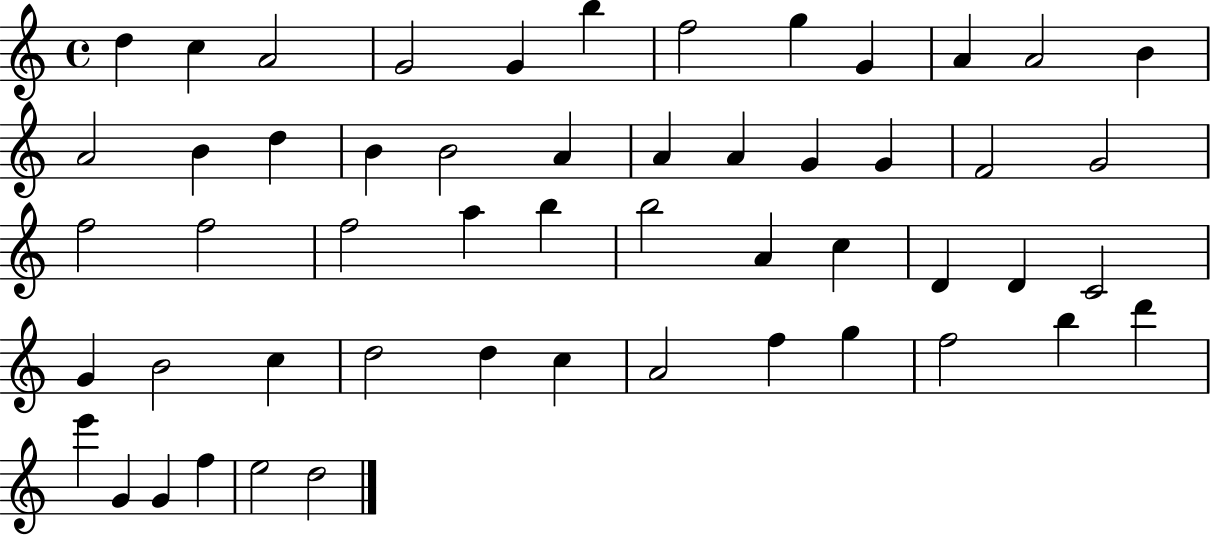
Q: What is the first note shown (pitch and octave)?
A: D5